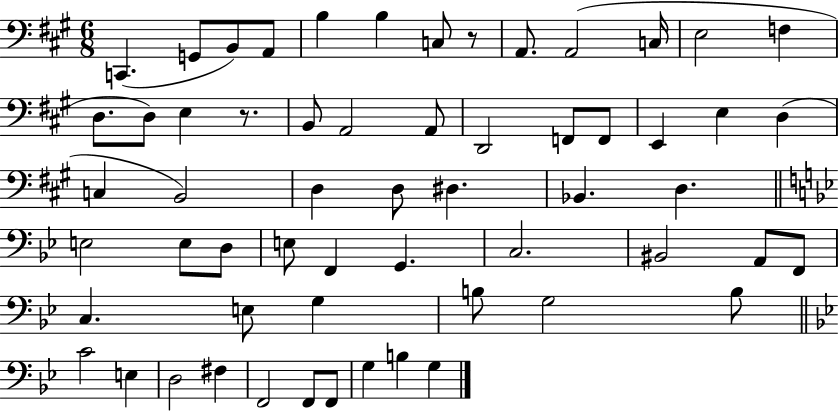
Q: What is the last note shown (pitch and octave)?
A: G3